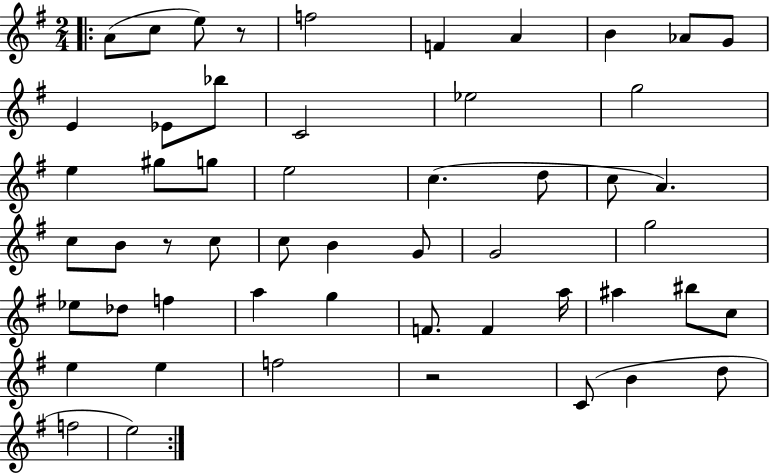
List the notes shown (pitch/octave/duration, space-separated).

A4/e C5/e E5/e R/e F5/h F4/q A4/q B4/q Ab4/e G4/e E4/q Eb4/e Bb5/e C4/h Eb5/h G5/h E5/q G#5/e G5/e E5/h C5/q. D5/e C5/e A4/q. C5/e B4/e R/e C5/e C5/e B4/q G4/e G4/h G5/h Eb5/e Db5/e F5/q A5/q G5/q F4/e. F4/q A5/s A#5/q B#5/e C5/e E5/q E5/q F5/h R/h C4/e B4/q D5/e F5/h E5/h